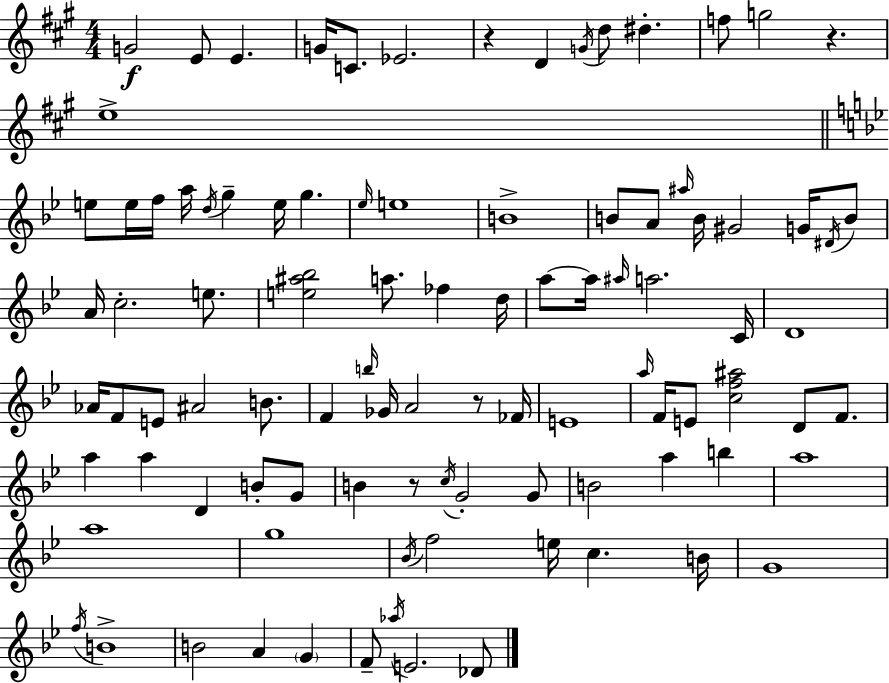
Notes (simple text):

G4/h E4/e E4/q. G4/s C4/e. Eb4/h. R/q D4/q {G4/s} D5/e D#5/q. F5/e G5/h R/q. E5/w E5/e E5/s F5/s A5/s {D5/s} G5/q E5/s G5/q. {Eb5/s} E5/w B4/w B4/e A4/e {A#5/s} B4/s G#4/h G4/s {D#4/s} B4/e A4/s C5/h. E5/e. [E5,A#5,Bb5]/h A5/e. Fb5/q D5/s A5/e A5/s {A#5/s} A5/h. C4/s D4/w Ab4/s F4/e E4/e A#4/h B4/e. F4/q {B5/s} Gb4/s A4/h R/e Fb4/s E4/w {A5/s} F4/s E4/e [C5,F5,A#5]/h D4/e F4/e. A5/q A5/q D4/q B4/e G4/e B4/q R/e {C5/s} G4/h G4/e B4/h A5/q B5/q A5/w A5/w G5/w {Bb4/s} F5/h E5/s C5/q. B4/s G4/w {F5/s} B4/w B4/h A4/q G4/q F4/e {Ab5/s} E4/h. Db4/e